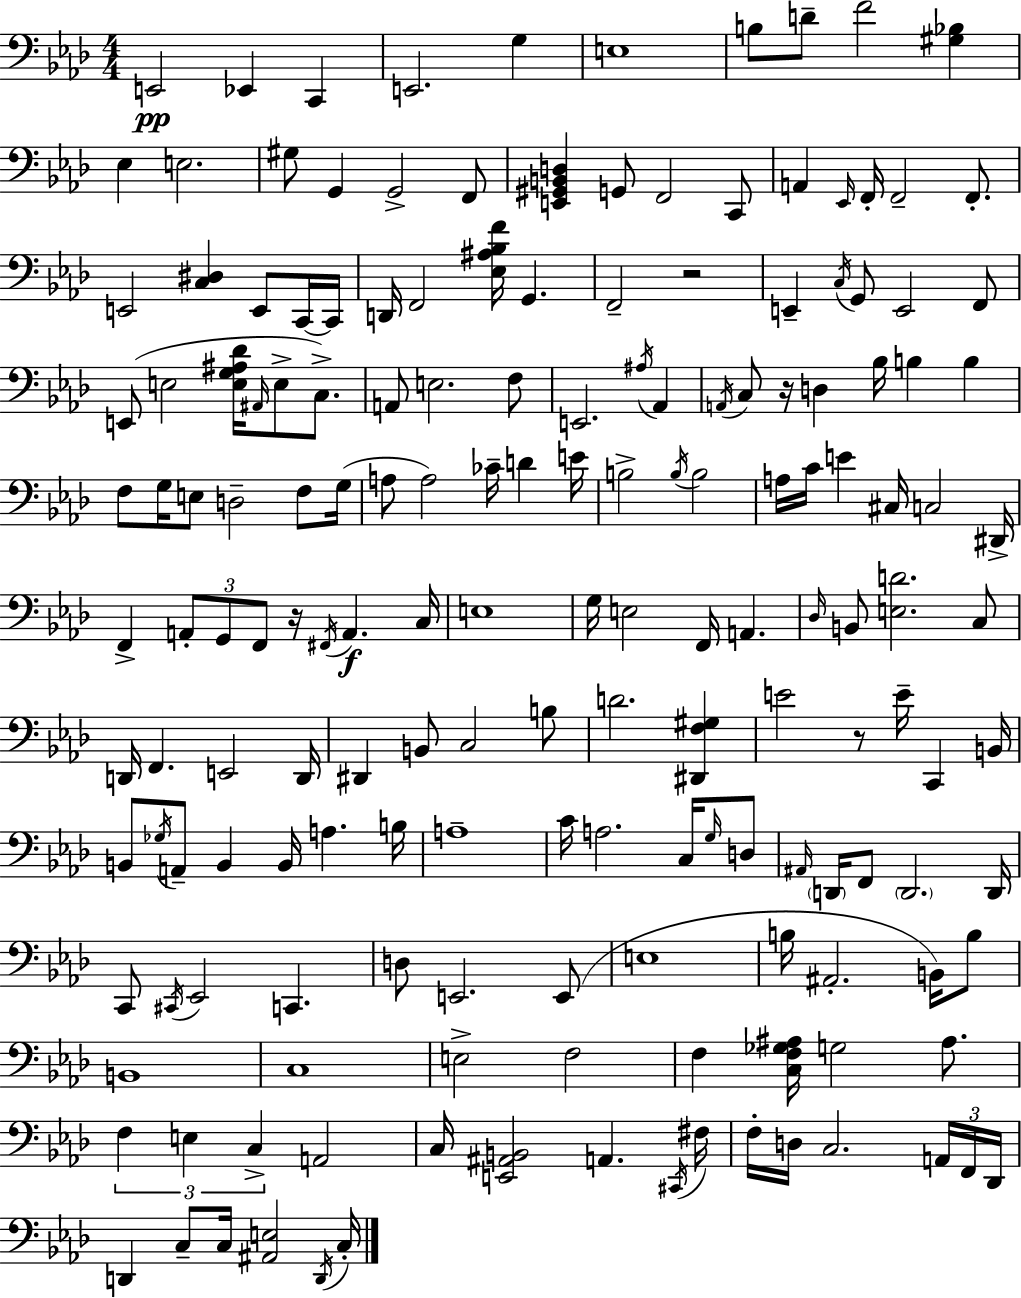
E2/h Eb2/q C2/q E2/h. G3/q E3/w B3/e D4/e F4/h [G#3,Bb3]/q Eb3/q E3/h. G#3/e G2/q G2/h F2/e [E2,G#2,B2,D3]/q G2/e F2/h C2/e A2/q {Eb2/s} F2/s F2/h F2/e. E2/h [C3,D#3]/q E2/e C2/s C2/s D2/s F2/h [Eb3,A#3,Bb3,F4]/s G2/q. F2/h R/h E2/q {C3/s} G2/e E2/h F2/e E2/e E3/h [E3,G3,A#3,Db4]/s {A#2/s} E3/e C3/e. A2/e E3/h. F3/e E2/h. {A#3/s} Ab2/q {A2/s} C3/e R/s D3/q Bb3/s B3/q B3/q F3/e G3/s E3/e D3/h F3/e G3/s A3/e A3/h Cb4/s D4/q E4/s B3/h {B3/s} B3/h A3/s C4/s E4/q C#3/s C3/h D#2/s F2/q 3(A2/e G2/e F2/e) R/s {F#2/s} A2/q. C3/s E3/w G3/s E3/h F2/s A2/q. {Db3/s} B2/e [E3,D4]/h. C3/e D2/s F2/q. E2/h D2/s D#2/q B2/e C3/h B3/e D4/h. [D#2,F3,G#3]/q E4/h R/e E4/s C2/q B2/s B2/e {Gb3/s} A2/e B2/q B2/s A3/q. B3/s A3/w C4/s A3/h. C3/s {G3/s} D3/e {A#2/s} D2/s F2/e D2/h. D2/s C2/e {C#2/s} Eb2/h C2/q. D3/e E2/h. E2/e E3/w B3/s A#2/h. B2/s B3/e B2/w C3/w E3/h F3/h F3/q [C3,F3,Gb3,A#3]/s G3/h A#3/e. 3(F3/q E3/q C3/q) A2/h C3/s [E2,A#2,B2]/h A2/q. {C#2/s} F#3/s F3/s D3/s C3/h. 3(A2/s F2/s Db2/s) D2/q C3/e C3/s [A#2,E3]/h {D2/s} C3/s